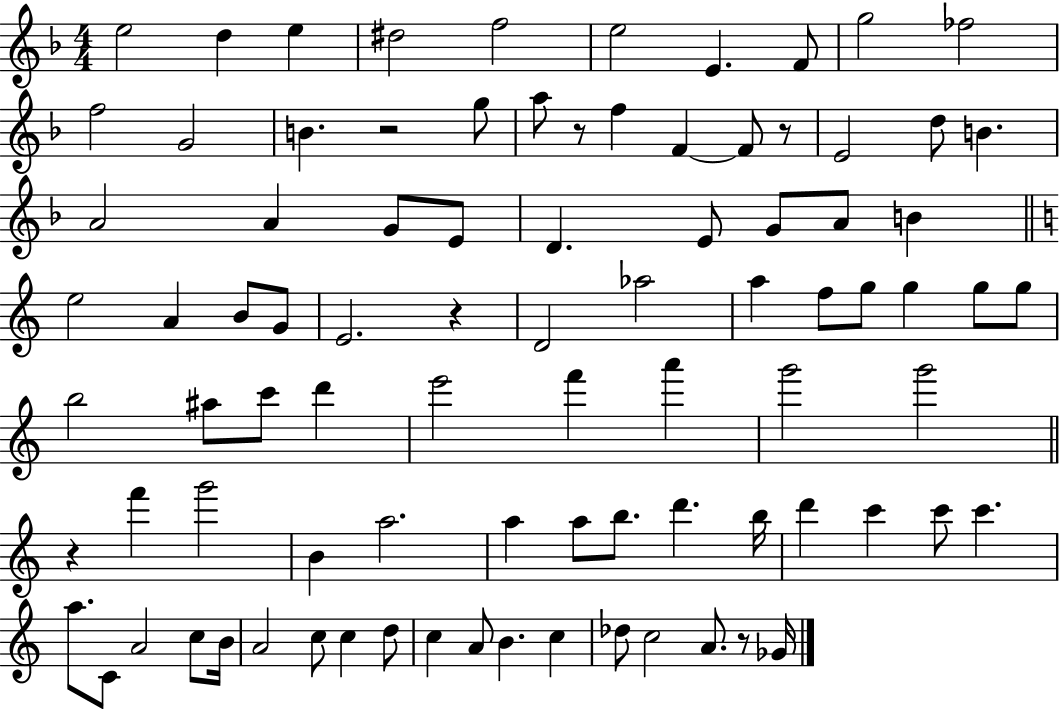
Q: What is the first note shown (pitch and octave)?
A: E5